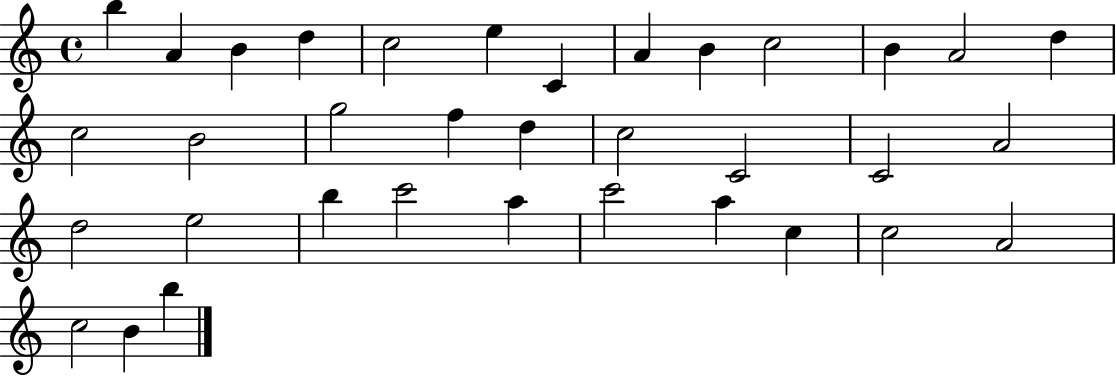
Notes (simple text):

B5/q A4/q B4/q D5/q C5/h E5/q C4/q A4/q B4/q C5/h B4/q A4/h D5/q C5/h B4/h G5/h F5/q D5/q C5/h C4/h C4/h A4/h D5/h E5/h B5/q C6/h A5/q C6/h A5/q C5/q C5/h A4/h C5/h B4/q B5/q